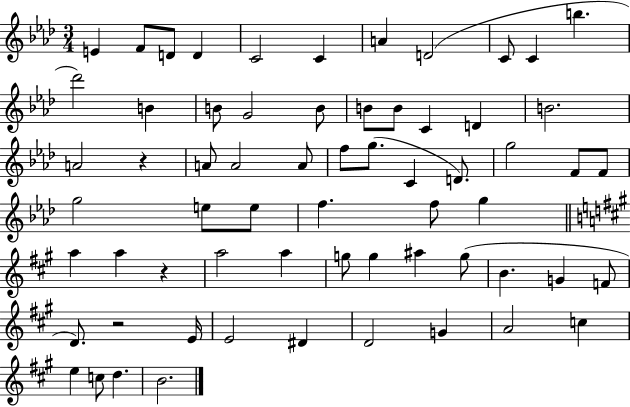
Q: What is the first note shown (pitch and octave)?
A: E4